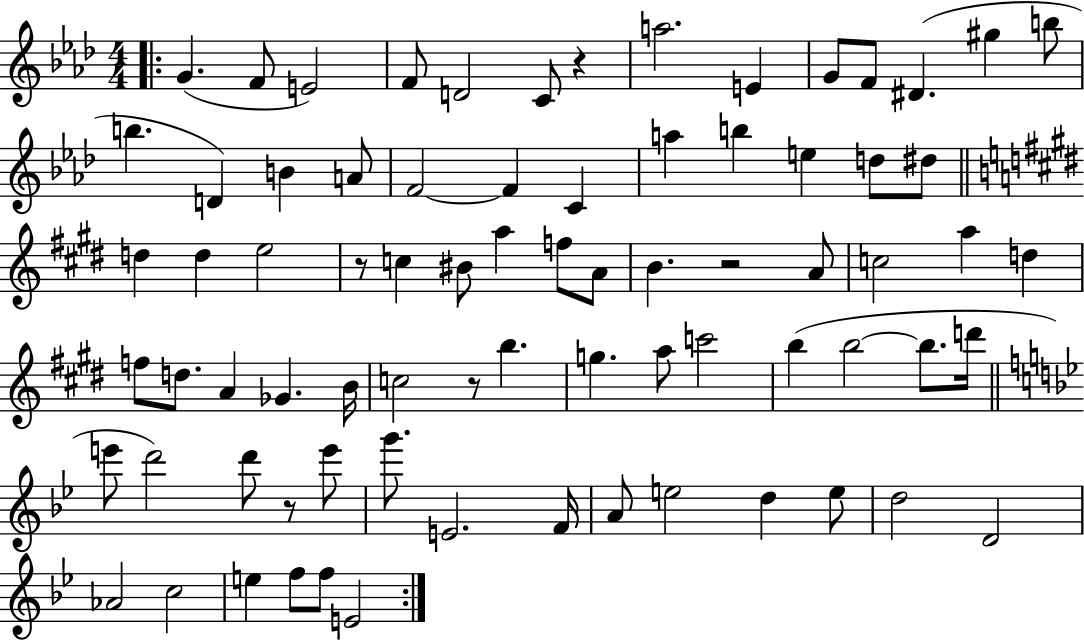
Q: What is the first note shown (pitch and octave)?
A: G4